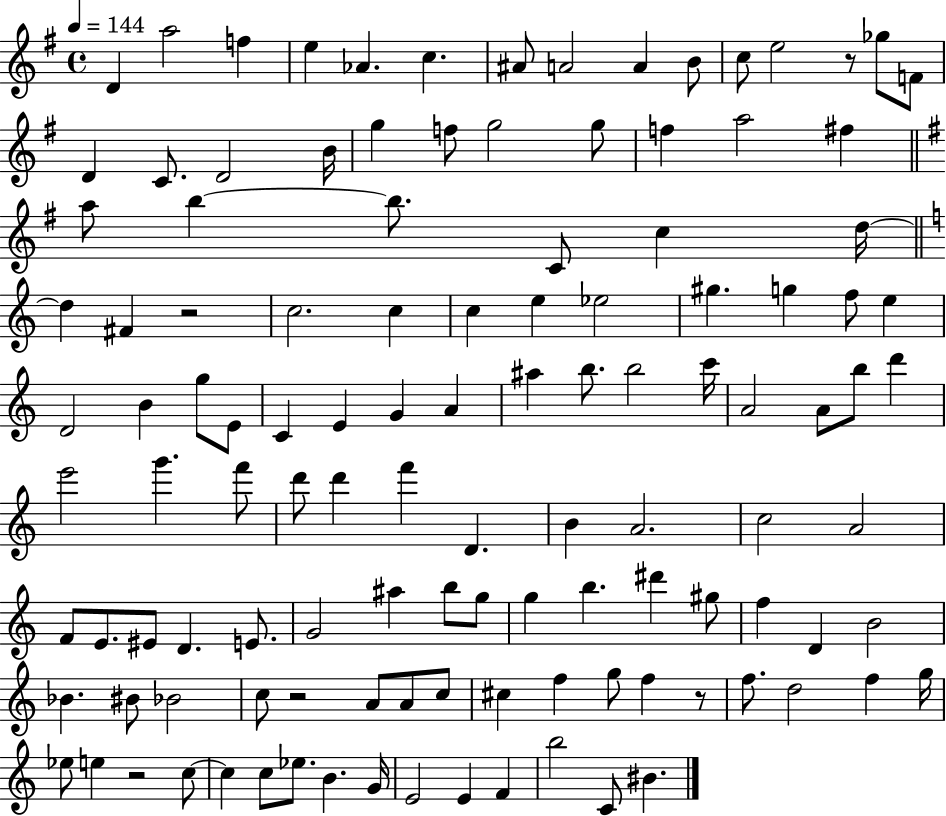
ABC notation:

X:1
T:
M:C
L:1/8
Q:1/4=144
K:G
D2 a4 =f2 | e2 _A3 c3 | ^A =A4 =A2 B | c e4 z _g =F |
D2 C3/2 D4 B/2 | g2 =f g4 g | =f2 a4 ^f2 ||
K:Em
a b2- b3/2 C c2 d/2- ||
K:C
d2 ^F2 z4 | c6 c2 | c2 e2 _e4 | ^g3 =g2 f e2 |
D4 B2 g E | C2 E2 G2 A2 | ^a2 b3/2 b4 c'/2 | A4 A b d'2 |
e'4 g'3 f' | d' d'2 f'2 D3 | B2 A6 | c4 A4 |
F E3/2 ^E D3 =E3/2 | G4 ^a2 b g | g2 b3 ^d'2 ^g | f2 D2 B4 |
_B3 ^B _B4 | c z4 A A c | ^c2 f2 g f2 z | f3/2 d4 f2 g/2 |
_e =e2 z4 c- | c2 c _e3/2 B3 G/2 | E4 E2 F2 | b4 C ^B3 |]